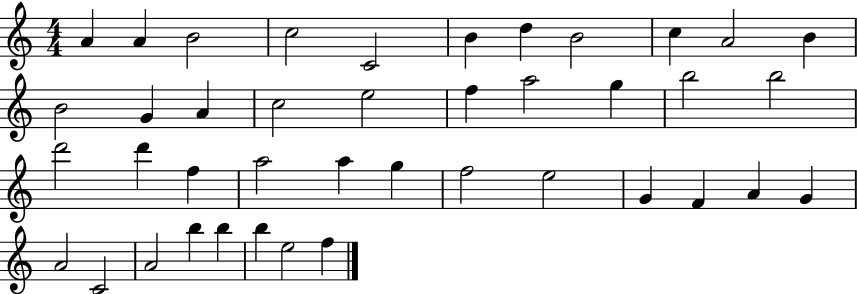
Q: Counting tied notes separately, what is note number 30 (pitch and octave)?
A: G4